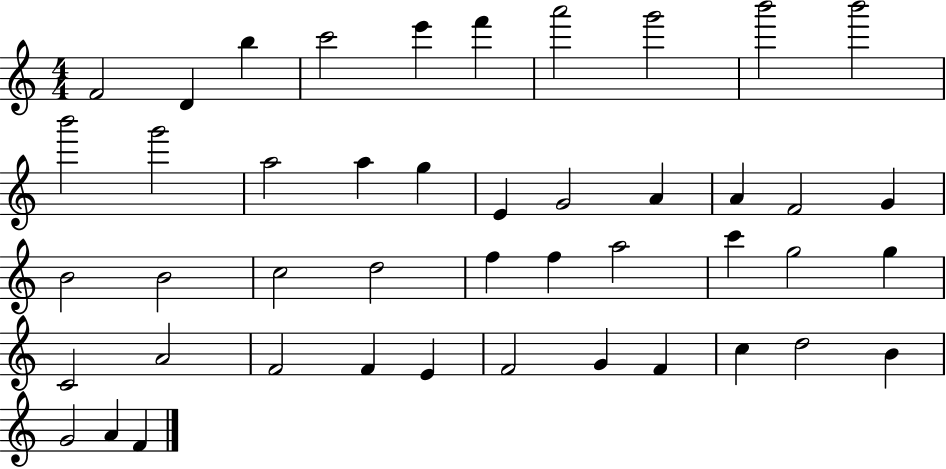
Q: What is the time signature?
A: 4/4